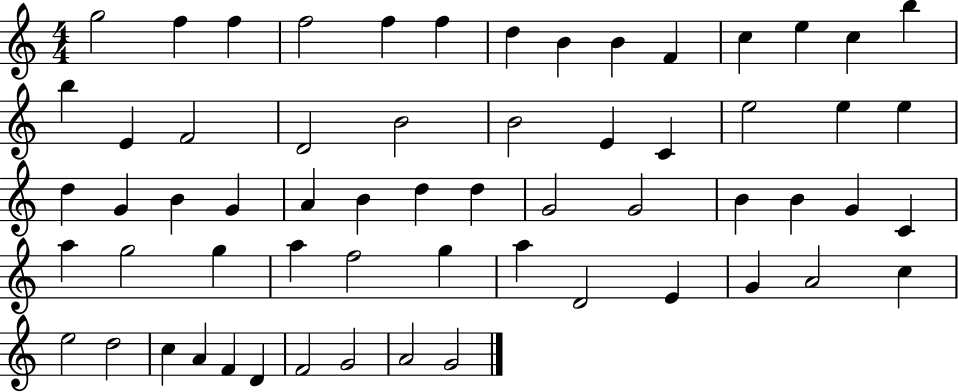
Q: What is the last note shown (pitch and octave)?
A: G4